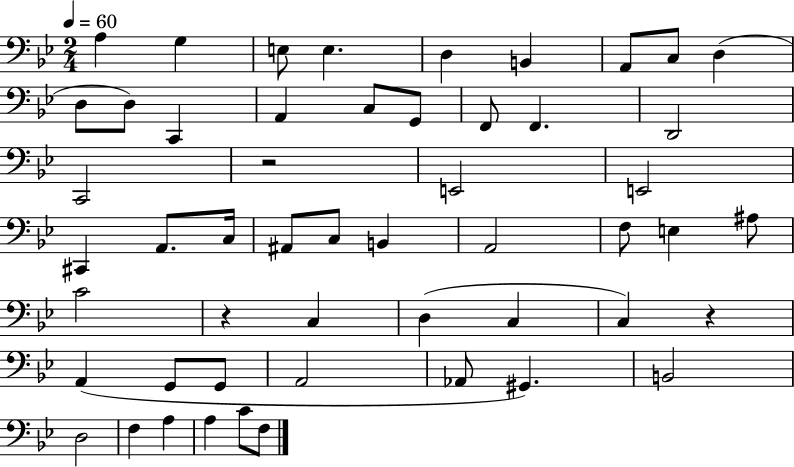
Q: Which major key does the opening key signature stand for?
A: Bb major